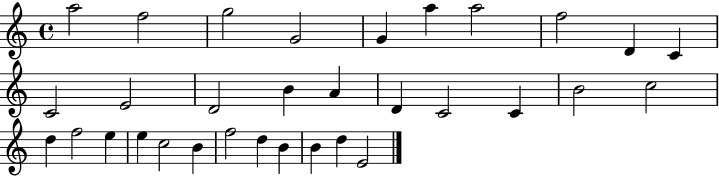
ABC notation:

X:1
T:
M:C
L:1/8
K:C
a4 f4 | g4 G4 | G2 a2 a4 | f4 D2 C2 |
C4 E4 | D4 B2 A2 | D2 C4 C2 | B4 c4 |
d2 f4 e2 | e2 c4 B2 | f4 d2 B2 | B2 d2 E4 |]